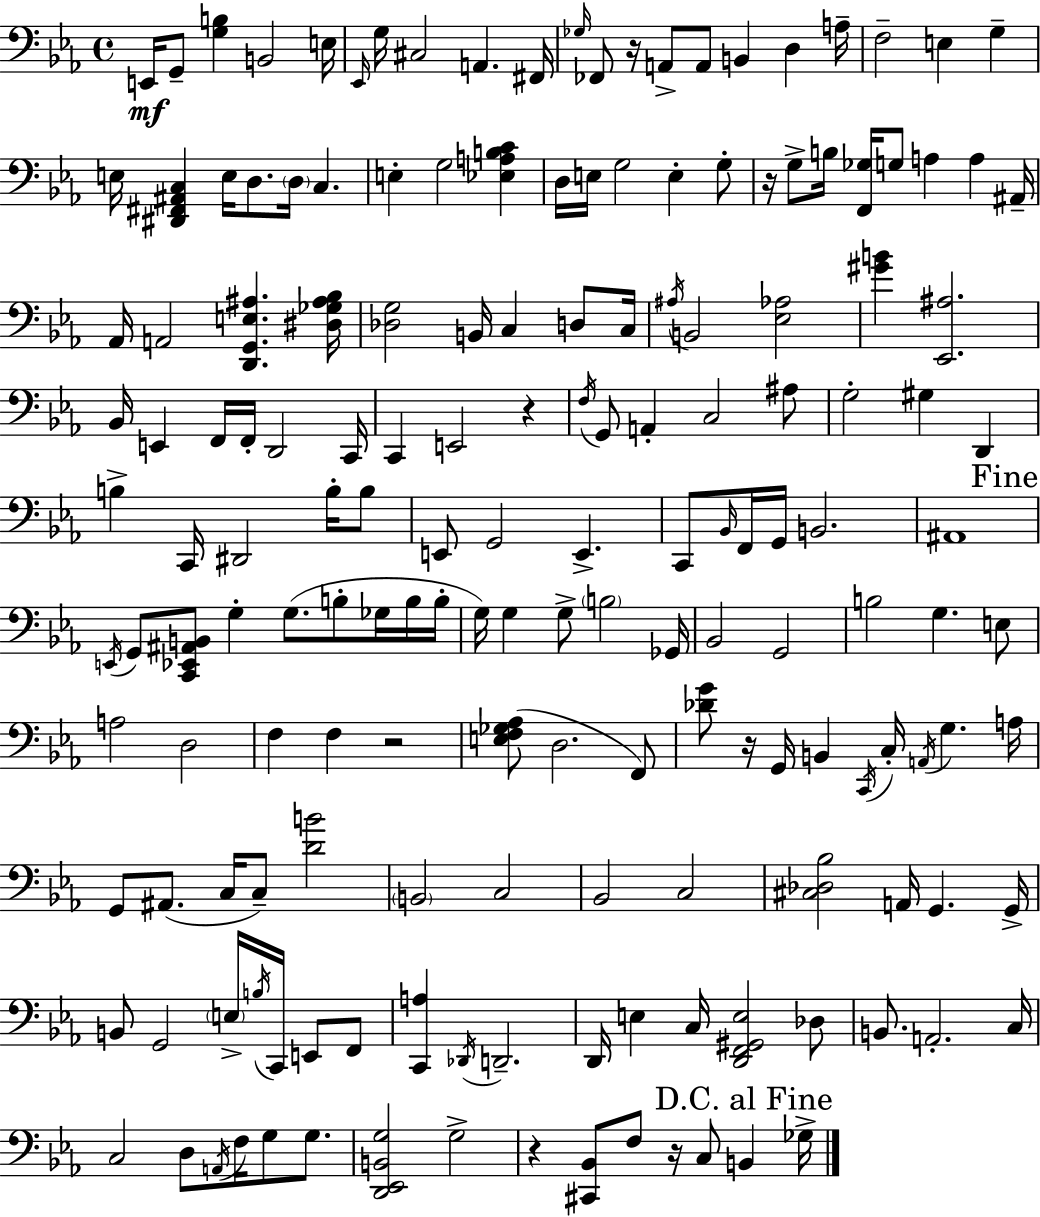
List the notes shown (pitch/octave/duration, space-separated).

E2/s G2/e [G3,B3]/q B2/h E3/s {Eb2/s} G3/s C#3/h A2/q. F#2/s {Gb3/s} Fb2/e R/s A2/e A2/e B2/q D3/q A3/s F3/h E3/q G3/q E3/s [D#2,F#2,A#2,C3]/q E3/s D3/e. D3/s C3/q. E3/q G3/h [Eb3,A3,B3,C4]/q D3/s E3/s G3/h E3/q G3/e R/s G3/e B3/s [F2,Gb3]/s G3/e A3/q A3/q A#2/s Ab2/s A2/h [D2,G2,E3,A#3]/q. [D#3,Gb3,A#3,Bb3]/s [Db3,G3]/h B2/s C3/q D3/e C3/s {A#3/s} B2/h [Eb3,Ab3]/h [G#4,B4]/q [Eb2,A#3]/h. Bb2/s E2/q F2/s F2/s D2/h C2/s C2/q E2/h R/q {F3/s} G2/e A2/q C3/h A#3/e G3/h G#3/q D2/q B3/q C2/s D#2/h B3/s B3/e E2/e G2/h E2/q. C2/e {Bb2/s} F2/s G2/s B2/h. A#2/w {E2/s} G2/e [C2,Eb2,A#2,B2]/e G3/q G3/e. B3/e Gb3/s B3/s B3/s G3/s G3/q G3/e B3/h Gb2/s Bb2/h G2/h B3/h G3/q. E3/e A3/h D3/h F3/q F3/q R/h [E3,F3,Gb3,Ab3]/e D3/h. F2/e [Db4,G4]/e R/s G2/s B2/q {C2/s} C3/s {A2/s} G3/q. A3/s G2/e A#2/e. C3/s C3/e [D4,B4]/h B2/h C3/h Bb2/h C3/h [C#3,Db3,Bb3]/h A2/s G2/q. G2/s B2/e G2/h E3/s {B3/s} C2/s E2/e F2/e [C2,A3]/q {Db2/s} D2/h. D2/s E3/q C3/s [D2,F2,G#2,E3]/h Db3/e B2/e. A2/h. C3/s C3/h D3/e {A2/s} F3/s G3/e G3/e. [D2,Eb2,B2,G3]/h G3/h R/q [C#2,Bb2]/e F3/e R/s C3/e B2/q Gb3/s